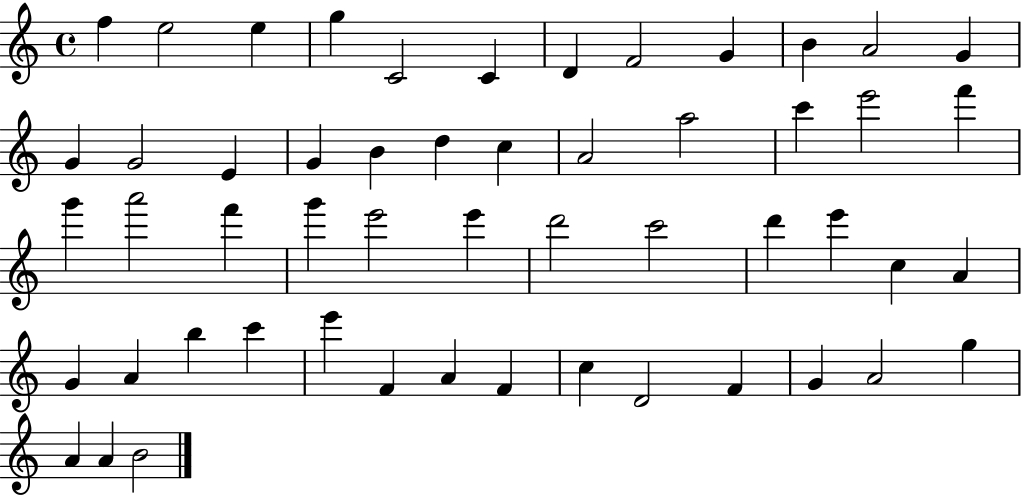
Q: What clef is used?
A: treble